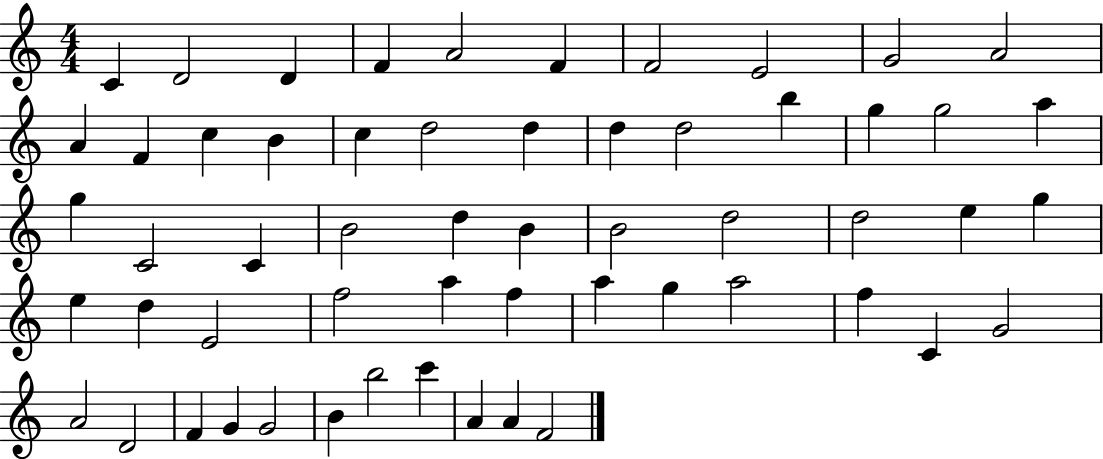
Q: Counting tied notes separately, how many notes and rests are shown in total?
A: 57